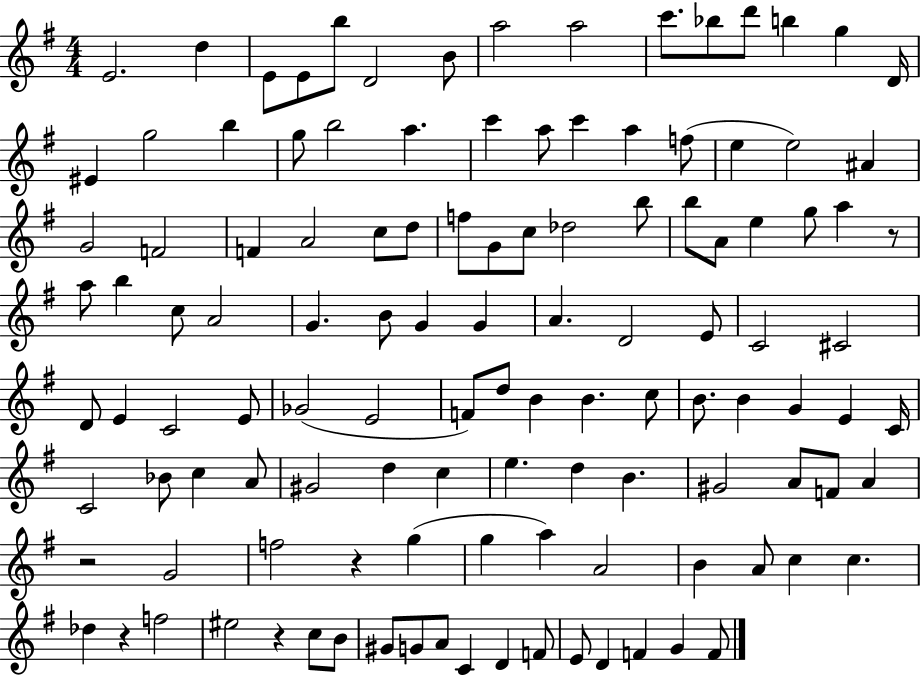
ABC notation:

X:1
T:
M:4/4
L:1/8
K:G
E6 d2 | E E b D4 B | a4 a4 | c'3/2 _b d' =b2 g2 D/2 |
^E2 g4 b2 | g b4 a3 | c'2 a c'2 a2 (=f | e2 e4) ^A2 |
G4 =F4 | =F2 A4 c d | =f G c _d4 b | b A e2 g a2 z |
a b2 c A4 | G3 B G2 G2 | A3 D4 E | C4 ^C4 |
D E2 C4 E | (_G4 E4 | =F) d B2 B3 c | B3/2 B2 G2 E2 C/2 |
C4 _B c2 A | ^G4 d2 c2 | e3 d2 B3 | ^G4 A =F A2 |
z4 G4 | =f4 z2 (g2 | g2 a2) A4 | B2 A c2 c3 |
_d2 z2 =f4 | ^e4 z2 c B | ^G =G A C2 D2 =F | E D2 =F2 G2 =F |]